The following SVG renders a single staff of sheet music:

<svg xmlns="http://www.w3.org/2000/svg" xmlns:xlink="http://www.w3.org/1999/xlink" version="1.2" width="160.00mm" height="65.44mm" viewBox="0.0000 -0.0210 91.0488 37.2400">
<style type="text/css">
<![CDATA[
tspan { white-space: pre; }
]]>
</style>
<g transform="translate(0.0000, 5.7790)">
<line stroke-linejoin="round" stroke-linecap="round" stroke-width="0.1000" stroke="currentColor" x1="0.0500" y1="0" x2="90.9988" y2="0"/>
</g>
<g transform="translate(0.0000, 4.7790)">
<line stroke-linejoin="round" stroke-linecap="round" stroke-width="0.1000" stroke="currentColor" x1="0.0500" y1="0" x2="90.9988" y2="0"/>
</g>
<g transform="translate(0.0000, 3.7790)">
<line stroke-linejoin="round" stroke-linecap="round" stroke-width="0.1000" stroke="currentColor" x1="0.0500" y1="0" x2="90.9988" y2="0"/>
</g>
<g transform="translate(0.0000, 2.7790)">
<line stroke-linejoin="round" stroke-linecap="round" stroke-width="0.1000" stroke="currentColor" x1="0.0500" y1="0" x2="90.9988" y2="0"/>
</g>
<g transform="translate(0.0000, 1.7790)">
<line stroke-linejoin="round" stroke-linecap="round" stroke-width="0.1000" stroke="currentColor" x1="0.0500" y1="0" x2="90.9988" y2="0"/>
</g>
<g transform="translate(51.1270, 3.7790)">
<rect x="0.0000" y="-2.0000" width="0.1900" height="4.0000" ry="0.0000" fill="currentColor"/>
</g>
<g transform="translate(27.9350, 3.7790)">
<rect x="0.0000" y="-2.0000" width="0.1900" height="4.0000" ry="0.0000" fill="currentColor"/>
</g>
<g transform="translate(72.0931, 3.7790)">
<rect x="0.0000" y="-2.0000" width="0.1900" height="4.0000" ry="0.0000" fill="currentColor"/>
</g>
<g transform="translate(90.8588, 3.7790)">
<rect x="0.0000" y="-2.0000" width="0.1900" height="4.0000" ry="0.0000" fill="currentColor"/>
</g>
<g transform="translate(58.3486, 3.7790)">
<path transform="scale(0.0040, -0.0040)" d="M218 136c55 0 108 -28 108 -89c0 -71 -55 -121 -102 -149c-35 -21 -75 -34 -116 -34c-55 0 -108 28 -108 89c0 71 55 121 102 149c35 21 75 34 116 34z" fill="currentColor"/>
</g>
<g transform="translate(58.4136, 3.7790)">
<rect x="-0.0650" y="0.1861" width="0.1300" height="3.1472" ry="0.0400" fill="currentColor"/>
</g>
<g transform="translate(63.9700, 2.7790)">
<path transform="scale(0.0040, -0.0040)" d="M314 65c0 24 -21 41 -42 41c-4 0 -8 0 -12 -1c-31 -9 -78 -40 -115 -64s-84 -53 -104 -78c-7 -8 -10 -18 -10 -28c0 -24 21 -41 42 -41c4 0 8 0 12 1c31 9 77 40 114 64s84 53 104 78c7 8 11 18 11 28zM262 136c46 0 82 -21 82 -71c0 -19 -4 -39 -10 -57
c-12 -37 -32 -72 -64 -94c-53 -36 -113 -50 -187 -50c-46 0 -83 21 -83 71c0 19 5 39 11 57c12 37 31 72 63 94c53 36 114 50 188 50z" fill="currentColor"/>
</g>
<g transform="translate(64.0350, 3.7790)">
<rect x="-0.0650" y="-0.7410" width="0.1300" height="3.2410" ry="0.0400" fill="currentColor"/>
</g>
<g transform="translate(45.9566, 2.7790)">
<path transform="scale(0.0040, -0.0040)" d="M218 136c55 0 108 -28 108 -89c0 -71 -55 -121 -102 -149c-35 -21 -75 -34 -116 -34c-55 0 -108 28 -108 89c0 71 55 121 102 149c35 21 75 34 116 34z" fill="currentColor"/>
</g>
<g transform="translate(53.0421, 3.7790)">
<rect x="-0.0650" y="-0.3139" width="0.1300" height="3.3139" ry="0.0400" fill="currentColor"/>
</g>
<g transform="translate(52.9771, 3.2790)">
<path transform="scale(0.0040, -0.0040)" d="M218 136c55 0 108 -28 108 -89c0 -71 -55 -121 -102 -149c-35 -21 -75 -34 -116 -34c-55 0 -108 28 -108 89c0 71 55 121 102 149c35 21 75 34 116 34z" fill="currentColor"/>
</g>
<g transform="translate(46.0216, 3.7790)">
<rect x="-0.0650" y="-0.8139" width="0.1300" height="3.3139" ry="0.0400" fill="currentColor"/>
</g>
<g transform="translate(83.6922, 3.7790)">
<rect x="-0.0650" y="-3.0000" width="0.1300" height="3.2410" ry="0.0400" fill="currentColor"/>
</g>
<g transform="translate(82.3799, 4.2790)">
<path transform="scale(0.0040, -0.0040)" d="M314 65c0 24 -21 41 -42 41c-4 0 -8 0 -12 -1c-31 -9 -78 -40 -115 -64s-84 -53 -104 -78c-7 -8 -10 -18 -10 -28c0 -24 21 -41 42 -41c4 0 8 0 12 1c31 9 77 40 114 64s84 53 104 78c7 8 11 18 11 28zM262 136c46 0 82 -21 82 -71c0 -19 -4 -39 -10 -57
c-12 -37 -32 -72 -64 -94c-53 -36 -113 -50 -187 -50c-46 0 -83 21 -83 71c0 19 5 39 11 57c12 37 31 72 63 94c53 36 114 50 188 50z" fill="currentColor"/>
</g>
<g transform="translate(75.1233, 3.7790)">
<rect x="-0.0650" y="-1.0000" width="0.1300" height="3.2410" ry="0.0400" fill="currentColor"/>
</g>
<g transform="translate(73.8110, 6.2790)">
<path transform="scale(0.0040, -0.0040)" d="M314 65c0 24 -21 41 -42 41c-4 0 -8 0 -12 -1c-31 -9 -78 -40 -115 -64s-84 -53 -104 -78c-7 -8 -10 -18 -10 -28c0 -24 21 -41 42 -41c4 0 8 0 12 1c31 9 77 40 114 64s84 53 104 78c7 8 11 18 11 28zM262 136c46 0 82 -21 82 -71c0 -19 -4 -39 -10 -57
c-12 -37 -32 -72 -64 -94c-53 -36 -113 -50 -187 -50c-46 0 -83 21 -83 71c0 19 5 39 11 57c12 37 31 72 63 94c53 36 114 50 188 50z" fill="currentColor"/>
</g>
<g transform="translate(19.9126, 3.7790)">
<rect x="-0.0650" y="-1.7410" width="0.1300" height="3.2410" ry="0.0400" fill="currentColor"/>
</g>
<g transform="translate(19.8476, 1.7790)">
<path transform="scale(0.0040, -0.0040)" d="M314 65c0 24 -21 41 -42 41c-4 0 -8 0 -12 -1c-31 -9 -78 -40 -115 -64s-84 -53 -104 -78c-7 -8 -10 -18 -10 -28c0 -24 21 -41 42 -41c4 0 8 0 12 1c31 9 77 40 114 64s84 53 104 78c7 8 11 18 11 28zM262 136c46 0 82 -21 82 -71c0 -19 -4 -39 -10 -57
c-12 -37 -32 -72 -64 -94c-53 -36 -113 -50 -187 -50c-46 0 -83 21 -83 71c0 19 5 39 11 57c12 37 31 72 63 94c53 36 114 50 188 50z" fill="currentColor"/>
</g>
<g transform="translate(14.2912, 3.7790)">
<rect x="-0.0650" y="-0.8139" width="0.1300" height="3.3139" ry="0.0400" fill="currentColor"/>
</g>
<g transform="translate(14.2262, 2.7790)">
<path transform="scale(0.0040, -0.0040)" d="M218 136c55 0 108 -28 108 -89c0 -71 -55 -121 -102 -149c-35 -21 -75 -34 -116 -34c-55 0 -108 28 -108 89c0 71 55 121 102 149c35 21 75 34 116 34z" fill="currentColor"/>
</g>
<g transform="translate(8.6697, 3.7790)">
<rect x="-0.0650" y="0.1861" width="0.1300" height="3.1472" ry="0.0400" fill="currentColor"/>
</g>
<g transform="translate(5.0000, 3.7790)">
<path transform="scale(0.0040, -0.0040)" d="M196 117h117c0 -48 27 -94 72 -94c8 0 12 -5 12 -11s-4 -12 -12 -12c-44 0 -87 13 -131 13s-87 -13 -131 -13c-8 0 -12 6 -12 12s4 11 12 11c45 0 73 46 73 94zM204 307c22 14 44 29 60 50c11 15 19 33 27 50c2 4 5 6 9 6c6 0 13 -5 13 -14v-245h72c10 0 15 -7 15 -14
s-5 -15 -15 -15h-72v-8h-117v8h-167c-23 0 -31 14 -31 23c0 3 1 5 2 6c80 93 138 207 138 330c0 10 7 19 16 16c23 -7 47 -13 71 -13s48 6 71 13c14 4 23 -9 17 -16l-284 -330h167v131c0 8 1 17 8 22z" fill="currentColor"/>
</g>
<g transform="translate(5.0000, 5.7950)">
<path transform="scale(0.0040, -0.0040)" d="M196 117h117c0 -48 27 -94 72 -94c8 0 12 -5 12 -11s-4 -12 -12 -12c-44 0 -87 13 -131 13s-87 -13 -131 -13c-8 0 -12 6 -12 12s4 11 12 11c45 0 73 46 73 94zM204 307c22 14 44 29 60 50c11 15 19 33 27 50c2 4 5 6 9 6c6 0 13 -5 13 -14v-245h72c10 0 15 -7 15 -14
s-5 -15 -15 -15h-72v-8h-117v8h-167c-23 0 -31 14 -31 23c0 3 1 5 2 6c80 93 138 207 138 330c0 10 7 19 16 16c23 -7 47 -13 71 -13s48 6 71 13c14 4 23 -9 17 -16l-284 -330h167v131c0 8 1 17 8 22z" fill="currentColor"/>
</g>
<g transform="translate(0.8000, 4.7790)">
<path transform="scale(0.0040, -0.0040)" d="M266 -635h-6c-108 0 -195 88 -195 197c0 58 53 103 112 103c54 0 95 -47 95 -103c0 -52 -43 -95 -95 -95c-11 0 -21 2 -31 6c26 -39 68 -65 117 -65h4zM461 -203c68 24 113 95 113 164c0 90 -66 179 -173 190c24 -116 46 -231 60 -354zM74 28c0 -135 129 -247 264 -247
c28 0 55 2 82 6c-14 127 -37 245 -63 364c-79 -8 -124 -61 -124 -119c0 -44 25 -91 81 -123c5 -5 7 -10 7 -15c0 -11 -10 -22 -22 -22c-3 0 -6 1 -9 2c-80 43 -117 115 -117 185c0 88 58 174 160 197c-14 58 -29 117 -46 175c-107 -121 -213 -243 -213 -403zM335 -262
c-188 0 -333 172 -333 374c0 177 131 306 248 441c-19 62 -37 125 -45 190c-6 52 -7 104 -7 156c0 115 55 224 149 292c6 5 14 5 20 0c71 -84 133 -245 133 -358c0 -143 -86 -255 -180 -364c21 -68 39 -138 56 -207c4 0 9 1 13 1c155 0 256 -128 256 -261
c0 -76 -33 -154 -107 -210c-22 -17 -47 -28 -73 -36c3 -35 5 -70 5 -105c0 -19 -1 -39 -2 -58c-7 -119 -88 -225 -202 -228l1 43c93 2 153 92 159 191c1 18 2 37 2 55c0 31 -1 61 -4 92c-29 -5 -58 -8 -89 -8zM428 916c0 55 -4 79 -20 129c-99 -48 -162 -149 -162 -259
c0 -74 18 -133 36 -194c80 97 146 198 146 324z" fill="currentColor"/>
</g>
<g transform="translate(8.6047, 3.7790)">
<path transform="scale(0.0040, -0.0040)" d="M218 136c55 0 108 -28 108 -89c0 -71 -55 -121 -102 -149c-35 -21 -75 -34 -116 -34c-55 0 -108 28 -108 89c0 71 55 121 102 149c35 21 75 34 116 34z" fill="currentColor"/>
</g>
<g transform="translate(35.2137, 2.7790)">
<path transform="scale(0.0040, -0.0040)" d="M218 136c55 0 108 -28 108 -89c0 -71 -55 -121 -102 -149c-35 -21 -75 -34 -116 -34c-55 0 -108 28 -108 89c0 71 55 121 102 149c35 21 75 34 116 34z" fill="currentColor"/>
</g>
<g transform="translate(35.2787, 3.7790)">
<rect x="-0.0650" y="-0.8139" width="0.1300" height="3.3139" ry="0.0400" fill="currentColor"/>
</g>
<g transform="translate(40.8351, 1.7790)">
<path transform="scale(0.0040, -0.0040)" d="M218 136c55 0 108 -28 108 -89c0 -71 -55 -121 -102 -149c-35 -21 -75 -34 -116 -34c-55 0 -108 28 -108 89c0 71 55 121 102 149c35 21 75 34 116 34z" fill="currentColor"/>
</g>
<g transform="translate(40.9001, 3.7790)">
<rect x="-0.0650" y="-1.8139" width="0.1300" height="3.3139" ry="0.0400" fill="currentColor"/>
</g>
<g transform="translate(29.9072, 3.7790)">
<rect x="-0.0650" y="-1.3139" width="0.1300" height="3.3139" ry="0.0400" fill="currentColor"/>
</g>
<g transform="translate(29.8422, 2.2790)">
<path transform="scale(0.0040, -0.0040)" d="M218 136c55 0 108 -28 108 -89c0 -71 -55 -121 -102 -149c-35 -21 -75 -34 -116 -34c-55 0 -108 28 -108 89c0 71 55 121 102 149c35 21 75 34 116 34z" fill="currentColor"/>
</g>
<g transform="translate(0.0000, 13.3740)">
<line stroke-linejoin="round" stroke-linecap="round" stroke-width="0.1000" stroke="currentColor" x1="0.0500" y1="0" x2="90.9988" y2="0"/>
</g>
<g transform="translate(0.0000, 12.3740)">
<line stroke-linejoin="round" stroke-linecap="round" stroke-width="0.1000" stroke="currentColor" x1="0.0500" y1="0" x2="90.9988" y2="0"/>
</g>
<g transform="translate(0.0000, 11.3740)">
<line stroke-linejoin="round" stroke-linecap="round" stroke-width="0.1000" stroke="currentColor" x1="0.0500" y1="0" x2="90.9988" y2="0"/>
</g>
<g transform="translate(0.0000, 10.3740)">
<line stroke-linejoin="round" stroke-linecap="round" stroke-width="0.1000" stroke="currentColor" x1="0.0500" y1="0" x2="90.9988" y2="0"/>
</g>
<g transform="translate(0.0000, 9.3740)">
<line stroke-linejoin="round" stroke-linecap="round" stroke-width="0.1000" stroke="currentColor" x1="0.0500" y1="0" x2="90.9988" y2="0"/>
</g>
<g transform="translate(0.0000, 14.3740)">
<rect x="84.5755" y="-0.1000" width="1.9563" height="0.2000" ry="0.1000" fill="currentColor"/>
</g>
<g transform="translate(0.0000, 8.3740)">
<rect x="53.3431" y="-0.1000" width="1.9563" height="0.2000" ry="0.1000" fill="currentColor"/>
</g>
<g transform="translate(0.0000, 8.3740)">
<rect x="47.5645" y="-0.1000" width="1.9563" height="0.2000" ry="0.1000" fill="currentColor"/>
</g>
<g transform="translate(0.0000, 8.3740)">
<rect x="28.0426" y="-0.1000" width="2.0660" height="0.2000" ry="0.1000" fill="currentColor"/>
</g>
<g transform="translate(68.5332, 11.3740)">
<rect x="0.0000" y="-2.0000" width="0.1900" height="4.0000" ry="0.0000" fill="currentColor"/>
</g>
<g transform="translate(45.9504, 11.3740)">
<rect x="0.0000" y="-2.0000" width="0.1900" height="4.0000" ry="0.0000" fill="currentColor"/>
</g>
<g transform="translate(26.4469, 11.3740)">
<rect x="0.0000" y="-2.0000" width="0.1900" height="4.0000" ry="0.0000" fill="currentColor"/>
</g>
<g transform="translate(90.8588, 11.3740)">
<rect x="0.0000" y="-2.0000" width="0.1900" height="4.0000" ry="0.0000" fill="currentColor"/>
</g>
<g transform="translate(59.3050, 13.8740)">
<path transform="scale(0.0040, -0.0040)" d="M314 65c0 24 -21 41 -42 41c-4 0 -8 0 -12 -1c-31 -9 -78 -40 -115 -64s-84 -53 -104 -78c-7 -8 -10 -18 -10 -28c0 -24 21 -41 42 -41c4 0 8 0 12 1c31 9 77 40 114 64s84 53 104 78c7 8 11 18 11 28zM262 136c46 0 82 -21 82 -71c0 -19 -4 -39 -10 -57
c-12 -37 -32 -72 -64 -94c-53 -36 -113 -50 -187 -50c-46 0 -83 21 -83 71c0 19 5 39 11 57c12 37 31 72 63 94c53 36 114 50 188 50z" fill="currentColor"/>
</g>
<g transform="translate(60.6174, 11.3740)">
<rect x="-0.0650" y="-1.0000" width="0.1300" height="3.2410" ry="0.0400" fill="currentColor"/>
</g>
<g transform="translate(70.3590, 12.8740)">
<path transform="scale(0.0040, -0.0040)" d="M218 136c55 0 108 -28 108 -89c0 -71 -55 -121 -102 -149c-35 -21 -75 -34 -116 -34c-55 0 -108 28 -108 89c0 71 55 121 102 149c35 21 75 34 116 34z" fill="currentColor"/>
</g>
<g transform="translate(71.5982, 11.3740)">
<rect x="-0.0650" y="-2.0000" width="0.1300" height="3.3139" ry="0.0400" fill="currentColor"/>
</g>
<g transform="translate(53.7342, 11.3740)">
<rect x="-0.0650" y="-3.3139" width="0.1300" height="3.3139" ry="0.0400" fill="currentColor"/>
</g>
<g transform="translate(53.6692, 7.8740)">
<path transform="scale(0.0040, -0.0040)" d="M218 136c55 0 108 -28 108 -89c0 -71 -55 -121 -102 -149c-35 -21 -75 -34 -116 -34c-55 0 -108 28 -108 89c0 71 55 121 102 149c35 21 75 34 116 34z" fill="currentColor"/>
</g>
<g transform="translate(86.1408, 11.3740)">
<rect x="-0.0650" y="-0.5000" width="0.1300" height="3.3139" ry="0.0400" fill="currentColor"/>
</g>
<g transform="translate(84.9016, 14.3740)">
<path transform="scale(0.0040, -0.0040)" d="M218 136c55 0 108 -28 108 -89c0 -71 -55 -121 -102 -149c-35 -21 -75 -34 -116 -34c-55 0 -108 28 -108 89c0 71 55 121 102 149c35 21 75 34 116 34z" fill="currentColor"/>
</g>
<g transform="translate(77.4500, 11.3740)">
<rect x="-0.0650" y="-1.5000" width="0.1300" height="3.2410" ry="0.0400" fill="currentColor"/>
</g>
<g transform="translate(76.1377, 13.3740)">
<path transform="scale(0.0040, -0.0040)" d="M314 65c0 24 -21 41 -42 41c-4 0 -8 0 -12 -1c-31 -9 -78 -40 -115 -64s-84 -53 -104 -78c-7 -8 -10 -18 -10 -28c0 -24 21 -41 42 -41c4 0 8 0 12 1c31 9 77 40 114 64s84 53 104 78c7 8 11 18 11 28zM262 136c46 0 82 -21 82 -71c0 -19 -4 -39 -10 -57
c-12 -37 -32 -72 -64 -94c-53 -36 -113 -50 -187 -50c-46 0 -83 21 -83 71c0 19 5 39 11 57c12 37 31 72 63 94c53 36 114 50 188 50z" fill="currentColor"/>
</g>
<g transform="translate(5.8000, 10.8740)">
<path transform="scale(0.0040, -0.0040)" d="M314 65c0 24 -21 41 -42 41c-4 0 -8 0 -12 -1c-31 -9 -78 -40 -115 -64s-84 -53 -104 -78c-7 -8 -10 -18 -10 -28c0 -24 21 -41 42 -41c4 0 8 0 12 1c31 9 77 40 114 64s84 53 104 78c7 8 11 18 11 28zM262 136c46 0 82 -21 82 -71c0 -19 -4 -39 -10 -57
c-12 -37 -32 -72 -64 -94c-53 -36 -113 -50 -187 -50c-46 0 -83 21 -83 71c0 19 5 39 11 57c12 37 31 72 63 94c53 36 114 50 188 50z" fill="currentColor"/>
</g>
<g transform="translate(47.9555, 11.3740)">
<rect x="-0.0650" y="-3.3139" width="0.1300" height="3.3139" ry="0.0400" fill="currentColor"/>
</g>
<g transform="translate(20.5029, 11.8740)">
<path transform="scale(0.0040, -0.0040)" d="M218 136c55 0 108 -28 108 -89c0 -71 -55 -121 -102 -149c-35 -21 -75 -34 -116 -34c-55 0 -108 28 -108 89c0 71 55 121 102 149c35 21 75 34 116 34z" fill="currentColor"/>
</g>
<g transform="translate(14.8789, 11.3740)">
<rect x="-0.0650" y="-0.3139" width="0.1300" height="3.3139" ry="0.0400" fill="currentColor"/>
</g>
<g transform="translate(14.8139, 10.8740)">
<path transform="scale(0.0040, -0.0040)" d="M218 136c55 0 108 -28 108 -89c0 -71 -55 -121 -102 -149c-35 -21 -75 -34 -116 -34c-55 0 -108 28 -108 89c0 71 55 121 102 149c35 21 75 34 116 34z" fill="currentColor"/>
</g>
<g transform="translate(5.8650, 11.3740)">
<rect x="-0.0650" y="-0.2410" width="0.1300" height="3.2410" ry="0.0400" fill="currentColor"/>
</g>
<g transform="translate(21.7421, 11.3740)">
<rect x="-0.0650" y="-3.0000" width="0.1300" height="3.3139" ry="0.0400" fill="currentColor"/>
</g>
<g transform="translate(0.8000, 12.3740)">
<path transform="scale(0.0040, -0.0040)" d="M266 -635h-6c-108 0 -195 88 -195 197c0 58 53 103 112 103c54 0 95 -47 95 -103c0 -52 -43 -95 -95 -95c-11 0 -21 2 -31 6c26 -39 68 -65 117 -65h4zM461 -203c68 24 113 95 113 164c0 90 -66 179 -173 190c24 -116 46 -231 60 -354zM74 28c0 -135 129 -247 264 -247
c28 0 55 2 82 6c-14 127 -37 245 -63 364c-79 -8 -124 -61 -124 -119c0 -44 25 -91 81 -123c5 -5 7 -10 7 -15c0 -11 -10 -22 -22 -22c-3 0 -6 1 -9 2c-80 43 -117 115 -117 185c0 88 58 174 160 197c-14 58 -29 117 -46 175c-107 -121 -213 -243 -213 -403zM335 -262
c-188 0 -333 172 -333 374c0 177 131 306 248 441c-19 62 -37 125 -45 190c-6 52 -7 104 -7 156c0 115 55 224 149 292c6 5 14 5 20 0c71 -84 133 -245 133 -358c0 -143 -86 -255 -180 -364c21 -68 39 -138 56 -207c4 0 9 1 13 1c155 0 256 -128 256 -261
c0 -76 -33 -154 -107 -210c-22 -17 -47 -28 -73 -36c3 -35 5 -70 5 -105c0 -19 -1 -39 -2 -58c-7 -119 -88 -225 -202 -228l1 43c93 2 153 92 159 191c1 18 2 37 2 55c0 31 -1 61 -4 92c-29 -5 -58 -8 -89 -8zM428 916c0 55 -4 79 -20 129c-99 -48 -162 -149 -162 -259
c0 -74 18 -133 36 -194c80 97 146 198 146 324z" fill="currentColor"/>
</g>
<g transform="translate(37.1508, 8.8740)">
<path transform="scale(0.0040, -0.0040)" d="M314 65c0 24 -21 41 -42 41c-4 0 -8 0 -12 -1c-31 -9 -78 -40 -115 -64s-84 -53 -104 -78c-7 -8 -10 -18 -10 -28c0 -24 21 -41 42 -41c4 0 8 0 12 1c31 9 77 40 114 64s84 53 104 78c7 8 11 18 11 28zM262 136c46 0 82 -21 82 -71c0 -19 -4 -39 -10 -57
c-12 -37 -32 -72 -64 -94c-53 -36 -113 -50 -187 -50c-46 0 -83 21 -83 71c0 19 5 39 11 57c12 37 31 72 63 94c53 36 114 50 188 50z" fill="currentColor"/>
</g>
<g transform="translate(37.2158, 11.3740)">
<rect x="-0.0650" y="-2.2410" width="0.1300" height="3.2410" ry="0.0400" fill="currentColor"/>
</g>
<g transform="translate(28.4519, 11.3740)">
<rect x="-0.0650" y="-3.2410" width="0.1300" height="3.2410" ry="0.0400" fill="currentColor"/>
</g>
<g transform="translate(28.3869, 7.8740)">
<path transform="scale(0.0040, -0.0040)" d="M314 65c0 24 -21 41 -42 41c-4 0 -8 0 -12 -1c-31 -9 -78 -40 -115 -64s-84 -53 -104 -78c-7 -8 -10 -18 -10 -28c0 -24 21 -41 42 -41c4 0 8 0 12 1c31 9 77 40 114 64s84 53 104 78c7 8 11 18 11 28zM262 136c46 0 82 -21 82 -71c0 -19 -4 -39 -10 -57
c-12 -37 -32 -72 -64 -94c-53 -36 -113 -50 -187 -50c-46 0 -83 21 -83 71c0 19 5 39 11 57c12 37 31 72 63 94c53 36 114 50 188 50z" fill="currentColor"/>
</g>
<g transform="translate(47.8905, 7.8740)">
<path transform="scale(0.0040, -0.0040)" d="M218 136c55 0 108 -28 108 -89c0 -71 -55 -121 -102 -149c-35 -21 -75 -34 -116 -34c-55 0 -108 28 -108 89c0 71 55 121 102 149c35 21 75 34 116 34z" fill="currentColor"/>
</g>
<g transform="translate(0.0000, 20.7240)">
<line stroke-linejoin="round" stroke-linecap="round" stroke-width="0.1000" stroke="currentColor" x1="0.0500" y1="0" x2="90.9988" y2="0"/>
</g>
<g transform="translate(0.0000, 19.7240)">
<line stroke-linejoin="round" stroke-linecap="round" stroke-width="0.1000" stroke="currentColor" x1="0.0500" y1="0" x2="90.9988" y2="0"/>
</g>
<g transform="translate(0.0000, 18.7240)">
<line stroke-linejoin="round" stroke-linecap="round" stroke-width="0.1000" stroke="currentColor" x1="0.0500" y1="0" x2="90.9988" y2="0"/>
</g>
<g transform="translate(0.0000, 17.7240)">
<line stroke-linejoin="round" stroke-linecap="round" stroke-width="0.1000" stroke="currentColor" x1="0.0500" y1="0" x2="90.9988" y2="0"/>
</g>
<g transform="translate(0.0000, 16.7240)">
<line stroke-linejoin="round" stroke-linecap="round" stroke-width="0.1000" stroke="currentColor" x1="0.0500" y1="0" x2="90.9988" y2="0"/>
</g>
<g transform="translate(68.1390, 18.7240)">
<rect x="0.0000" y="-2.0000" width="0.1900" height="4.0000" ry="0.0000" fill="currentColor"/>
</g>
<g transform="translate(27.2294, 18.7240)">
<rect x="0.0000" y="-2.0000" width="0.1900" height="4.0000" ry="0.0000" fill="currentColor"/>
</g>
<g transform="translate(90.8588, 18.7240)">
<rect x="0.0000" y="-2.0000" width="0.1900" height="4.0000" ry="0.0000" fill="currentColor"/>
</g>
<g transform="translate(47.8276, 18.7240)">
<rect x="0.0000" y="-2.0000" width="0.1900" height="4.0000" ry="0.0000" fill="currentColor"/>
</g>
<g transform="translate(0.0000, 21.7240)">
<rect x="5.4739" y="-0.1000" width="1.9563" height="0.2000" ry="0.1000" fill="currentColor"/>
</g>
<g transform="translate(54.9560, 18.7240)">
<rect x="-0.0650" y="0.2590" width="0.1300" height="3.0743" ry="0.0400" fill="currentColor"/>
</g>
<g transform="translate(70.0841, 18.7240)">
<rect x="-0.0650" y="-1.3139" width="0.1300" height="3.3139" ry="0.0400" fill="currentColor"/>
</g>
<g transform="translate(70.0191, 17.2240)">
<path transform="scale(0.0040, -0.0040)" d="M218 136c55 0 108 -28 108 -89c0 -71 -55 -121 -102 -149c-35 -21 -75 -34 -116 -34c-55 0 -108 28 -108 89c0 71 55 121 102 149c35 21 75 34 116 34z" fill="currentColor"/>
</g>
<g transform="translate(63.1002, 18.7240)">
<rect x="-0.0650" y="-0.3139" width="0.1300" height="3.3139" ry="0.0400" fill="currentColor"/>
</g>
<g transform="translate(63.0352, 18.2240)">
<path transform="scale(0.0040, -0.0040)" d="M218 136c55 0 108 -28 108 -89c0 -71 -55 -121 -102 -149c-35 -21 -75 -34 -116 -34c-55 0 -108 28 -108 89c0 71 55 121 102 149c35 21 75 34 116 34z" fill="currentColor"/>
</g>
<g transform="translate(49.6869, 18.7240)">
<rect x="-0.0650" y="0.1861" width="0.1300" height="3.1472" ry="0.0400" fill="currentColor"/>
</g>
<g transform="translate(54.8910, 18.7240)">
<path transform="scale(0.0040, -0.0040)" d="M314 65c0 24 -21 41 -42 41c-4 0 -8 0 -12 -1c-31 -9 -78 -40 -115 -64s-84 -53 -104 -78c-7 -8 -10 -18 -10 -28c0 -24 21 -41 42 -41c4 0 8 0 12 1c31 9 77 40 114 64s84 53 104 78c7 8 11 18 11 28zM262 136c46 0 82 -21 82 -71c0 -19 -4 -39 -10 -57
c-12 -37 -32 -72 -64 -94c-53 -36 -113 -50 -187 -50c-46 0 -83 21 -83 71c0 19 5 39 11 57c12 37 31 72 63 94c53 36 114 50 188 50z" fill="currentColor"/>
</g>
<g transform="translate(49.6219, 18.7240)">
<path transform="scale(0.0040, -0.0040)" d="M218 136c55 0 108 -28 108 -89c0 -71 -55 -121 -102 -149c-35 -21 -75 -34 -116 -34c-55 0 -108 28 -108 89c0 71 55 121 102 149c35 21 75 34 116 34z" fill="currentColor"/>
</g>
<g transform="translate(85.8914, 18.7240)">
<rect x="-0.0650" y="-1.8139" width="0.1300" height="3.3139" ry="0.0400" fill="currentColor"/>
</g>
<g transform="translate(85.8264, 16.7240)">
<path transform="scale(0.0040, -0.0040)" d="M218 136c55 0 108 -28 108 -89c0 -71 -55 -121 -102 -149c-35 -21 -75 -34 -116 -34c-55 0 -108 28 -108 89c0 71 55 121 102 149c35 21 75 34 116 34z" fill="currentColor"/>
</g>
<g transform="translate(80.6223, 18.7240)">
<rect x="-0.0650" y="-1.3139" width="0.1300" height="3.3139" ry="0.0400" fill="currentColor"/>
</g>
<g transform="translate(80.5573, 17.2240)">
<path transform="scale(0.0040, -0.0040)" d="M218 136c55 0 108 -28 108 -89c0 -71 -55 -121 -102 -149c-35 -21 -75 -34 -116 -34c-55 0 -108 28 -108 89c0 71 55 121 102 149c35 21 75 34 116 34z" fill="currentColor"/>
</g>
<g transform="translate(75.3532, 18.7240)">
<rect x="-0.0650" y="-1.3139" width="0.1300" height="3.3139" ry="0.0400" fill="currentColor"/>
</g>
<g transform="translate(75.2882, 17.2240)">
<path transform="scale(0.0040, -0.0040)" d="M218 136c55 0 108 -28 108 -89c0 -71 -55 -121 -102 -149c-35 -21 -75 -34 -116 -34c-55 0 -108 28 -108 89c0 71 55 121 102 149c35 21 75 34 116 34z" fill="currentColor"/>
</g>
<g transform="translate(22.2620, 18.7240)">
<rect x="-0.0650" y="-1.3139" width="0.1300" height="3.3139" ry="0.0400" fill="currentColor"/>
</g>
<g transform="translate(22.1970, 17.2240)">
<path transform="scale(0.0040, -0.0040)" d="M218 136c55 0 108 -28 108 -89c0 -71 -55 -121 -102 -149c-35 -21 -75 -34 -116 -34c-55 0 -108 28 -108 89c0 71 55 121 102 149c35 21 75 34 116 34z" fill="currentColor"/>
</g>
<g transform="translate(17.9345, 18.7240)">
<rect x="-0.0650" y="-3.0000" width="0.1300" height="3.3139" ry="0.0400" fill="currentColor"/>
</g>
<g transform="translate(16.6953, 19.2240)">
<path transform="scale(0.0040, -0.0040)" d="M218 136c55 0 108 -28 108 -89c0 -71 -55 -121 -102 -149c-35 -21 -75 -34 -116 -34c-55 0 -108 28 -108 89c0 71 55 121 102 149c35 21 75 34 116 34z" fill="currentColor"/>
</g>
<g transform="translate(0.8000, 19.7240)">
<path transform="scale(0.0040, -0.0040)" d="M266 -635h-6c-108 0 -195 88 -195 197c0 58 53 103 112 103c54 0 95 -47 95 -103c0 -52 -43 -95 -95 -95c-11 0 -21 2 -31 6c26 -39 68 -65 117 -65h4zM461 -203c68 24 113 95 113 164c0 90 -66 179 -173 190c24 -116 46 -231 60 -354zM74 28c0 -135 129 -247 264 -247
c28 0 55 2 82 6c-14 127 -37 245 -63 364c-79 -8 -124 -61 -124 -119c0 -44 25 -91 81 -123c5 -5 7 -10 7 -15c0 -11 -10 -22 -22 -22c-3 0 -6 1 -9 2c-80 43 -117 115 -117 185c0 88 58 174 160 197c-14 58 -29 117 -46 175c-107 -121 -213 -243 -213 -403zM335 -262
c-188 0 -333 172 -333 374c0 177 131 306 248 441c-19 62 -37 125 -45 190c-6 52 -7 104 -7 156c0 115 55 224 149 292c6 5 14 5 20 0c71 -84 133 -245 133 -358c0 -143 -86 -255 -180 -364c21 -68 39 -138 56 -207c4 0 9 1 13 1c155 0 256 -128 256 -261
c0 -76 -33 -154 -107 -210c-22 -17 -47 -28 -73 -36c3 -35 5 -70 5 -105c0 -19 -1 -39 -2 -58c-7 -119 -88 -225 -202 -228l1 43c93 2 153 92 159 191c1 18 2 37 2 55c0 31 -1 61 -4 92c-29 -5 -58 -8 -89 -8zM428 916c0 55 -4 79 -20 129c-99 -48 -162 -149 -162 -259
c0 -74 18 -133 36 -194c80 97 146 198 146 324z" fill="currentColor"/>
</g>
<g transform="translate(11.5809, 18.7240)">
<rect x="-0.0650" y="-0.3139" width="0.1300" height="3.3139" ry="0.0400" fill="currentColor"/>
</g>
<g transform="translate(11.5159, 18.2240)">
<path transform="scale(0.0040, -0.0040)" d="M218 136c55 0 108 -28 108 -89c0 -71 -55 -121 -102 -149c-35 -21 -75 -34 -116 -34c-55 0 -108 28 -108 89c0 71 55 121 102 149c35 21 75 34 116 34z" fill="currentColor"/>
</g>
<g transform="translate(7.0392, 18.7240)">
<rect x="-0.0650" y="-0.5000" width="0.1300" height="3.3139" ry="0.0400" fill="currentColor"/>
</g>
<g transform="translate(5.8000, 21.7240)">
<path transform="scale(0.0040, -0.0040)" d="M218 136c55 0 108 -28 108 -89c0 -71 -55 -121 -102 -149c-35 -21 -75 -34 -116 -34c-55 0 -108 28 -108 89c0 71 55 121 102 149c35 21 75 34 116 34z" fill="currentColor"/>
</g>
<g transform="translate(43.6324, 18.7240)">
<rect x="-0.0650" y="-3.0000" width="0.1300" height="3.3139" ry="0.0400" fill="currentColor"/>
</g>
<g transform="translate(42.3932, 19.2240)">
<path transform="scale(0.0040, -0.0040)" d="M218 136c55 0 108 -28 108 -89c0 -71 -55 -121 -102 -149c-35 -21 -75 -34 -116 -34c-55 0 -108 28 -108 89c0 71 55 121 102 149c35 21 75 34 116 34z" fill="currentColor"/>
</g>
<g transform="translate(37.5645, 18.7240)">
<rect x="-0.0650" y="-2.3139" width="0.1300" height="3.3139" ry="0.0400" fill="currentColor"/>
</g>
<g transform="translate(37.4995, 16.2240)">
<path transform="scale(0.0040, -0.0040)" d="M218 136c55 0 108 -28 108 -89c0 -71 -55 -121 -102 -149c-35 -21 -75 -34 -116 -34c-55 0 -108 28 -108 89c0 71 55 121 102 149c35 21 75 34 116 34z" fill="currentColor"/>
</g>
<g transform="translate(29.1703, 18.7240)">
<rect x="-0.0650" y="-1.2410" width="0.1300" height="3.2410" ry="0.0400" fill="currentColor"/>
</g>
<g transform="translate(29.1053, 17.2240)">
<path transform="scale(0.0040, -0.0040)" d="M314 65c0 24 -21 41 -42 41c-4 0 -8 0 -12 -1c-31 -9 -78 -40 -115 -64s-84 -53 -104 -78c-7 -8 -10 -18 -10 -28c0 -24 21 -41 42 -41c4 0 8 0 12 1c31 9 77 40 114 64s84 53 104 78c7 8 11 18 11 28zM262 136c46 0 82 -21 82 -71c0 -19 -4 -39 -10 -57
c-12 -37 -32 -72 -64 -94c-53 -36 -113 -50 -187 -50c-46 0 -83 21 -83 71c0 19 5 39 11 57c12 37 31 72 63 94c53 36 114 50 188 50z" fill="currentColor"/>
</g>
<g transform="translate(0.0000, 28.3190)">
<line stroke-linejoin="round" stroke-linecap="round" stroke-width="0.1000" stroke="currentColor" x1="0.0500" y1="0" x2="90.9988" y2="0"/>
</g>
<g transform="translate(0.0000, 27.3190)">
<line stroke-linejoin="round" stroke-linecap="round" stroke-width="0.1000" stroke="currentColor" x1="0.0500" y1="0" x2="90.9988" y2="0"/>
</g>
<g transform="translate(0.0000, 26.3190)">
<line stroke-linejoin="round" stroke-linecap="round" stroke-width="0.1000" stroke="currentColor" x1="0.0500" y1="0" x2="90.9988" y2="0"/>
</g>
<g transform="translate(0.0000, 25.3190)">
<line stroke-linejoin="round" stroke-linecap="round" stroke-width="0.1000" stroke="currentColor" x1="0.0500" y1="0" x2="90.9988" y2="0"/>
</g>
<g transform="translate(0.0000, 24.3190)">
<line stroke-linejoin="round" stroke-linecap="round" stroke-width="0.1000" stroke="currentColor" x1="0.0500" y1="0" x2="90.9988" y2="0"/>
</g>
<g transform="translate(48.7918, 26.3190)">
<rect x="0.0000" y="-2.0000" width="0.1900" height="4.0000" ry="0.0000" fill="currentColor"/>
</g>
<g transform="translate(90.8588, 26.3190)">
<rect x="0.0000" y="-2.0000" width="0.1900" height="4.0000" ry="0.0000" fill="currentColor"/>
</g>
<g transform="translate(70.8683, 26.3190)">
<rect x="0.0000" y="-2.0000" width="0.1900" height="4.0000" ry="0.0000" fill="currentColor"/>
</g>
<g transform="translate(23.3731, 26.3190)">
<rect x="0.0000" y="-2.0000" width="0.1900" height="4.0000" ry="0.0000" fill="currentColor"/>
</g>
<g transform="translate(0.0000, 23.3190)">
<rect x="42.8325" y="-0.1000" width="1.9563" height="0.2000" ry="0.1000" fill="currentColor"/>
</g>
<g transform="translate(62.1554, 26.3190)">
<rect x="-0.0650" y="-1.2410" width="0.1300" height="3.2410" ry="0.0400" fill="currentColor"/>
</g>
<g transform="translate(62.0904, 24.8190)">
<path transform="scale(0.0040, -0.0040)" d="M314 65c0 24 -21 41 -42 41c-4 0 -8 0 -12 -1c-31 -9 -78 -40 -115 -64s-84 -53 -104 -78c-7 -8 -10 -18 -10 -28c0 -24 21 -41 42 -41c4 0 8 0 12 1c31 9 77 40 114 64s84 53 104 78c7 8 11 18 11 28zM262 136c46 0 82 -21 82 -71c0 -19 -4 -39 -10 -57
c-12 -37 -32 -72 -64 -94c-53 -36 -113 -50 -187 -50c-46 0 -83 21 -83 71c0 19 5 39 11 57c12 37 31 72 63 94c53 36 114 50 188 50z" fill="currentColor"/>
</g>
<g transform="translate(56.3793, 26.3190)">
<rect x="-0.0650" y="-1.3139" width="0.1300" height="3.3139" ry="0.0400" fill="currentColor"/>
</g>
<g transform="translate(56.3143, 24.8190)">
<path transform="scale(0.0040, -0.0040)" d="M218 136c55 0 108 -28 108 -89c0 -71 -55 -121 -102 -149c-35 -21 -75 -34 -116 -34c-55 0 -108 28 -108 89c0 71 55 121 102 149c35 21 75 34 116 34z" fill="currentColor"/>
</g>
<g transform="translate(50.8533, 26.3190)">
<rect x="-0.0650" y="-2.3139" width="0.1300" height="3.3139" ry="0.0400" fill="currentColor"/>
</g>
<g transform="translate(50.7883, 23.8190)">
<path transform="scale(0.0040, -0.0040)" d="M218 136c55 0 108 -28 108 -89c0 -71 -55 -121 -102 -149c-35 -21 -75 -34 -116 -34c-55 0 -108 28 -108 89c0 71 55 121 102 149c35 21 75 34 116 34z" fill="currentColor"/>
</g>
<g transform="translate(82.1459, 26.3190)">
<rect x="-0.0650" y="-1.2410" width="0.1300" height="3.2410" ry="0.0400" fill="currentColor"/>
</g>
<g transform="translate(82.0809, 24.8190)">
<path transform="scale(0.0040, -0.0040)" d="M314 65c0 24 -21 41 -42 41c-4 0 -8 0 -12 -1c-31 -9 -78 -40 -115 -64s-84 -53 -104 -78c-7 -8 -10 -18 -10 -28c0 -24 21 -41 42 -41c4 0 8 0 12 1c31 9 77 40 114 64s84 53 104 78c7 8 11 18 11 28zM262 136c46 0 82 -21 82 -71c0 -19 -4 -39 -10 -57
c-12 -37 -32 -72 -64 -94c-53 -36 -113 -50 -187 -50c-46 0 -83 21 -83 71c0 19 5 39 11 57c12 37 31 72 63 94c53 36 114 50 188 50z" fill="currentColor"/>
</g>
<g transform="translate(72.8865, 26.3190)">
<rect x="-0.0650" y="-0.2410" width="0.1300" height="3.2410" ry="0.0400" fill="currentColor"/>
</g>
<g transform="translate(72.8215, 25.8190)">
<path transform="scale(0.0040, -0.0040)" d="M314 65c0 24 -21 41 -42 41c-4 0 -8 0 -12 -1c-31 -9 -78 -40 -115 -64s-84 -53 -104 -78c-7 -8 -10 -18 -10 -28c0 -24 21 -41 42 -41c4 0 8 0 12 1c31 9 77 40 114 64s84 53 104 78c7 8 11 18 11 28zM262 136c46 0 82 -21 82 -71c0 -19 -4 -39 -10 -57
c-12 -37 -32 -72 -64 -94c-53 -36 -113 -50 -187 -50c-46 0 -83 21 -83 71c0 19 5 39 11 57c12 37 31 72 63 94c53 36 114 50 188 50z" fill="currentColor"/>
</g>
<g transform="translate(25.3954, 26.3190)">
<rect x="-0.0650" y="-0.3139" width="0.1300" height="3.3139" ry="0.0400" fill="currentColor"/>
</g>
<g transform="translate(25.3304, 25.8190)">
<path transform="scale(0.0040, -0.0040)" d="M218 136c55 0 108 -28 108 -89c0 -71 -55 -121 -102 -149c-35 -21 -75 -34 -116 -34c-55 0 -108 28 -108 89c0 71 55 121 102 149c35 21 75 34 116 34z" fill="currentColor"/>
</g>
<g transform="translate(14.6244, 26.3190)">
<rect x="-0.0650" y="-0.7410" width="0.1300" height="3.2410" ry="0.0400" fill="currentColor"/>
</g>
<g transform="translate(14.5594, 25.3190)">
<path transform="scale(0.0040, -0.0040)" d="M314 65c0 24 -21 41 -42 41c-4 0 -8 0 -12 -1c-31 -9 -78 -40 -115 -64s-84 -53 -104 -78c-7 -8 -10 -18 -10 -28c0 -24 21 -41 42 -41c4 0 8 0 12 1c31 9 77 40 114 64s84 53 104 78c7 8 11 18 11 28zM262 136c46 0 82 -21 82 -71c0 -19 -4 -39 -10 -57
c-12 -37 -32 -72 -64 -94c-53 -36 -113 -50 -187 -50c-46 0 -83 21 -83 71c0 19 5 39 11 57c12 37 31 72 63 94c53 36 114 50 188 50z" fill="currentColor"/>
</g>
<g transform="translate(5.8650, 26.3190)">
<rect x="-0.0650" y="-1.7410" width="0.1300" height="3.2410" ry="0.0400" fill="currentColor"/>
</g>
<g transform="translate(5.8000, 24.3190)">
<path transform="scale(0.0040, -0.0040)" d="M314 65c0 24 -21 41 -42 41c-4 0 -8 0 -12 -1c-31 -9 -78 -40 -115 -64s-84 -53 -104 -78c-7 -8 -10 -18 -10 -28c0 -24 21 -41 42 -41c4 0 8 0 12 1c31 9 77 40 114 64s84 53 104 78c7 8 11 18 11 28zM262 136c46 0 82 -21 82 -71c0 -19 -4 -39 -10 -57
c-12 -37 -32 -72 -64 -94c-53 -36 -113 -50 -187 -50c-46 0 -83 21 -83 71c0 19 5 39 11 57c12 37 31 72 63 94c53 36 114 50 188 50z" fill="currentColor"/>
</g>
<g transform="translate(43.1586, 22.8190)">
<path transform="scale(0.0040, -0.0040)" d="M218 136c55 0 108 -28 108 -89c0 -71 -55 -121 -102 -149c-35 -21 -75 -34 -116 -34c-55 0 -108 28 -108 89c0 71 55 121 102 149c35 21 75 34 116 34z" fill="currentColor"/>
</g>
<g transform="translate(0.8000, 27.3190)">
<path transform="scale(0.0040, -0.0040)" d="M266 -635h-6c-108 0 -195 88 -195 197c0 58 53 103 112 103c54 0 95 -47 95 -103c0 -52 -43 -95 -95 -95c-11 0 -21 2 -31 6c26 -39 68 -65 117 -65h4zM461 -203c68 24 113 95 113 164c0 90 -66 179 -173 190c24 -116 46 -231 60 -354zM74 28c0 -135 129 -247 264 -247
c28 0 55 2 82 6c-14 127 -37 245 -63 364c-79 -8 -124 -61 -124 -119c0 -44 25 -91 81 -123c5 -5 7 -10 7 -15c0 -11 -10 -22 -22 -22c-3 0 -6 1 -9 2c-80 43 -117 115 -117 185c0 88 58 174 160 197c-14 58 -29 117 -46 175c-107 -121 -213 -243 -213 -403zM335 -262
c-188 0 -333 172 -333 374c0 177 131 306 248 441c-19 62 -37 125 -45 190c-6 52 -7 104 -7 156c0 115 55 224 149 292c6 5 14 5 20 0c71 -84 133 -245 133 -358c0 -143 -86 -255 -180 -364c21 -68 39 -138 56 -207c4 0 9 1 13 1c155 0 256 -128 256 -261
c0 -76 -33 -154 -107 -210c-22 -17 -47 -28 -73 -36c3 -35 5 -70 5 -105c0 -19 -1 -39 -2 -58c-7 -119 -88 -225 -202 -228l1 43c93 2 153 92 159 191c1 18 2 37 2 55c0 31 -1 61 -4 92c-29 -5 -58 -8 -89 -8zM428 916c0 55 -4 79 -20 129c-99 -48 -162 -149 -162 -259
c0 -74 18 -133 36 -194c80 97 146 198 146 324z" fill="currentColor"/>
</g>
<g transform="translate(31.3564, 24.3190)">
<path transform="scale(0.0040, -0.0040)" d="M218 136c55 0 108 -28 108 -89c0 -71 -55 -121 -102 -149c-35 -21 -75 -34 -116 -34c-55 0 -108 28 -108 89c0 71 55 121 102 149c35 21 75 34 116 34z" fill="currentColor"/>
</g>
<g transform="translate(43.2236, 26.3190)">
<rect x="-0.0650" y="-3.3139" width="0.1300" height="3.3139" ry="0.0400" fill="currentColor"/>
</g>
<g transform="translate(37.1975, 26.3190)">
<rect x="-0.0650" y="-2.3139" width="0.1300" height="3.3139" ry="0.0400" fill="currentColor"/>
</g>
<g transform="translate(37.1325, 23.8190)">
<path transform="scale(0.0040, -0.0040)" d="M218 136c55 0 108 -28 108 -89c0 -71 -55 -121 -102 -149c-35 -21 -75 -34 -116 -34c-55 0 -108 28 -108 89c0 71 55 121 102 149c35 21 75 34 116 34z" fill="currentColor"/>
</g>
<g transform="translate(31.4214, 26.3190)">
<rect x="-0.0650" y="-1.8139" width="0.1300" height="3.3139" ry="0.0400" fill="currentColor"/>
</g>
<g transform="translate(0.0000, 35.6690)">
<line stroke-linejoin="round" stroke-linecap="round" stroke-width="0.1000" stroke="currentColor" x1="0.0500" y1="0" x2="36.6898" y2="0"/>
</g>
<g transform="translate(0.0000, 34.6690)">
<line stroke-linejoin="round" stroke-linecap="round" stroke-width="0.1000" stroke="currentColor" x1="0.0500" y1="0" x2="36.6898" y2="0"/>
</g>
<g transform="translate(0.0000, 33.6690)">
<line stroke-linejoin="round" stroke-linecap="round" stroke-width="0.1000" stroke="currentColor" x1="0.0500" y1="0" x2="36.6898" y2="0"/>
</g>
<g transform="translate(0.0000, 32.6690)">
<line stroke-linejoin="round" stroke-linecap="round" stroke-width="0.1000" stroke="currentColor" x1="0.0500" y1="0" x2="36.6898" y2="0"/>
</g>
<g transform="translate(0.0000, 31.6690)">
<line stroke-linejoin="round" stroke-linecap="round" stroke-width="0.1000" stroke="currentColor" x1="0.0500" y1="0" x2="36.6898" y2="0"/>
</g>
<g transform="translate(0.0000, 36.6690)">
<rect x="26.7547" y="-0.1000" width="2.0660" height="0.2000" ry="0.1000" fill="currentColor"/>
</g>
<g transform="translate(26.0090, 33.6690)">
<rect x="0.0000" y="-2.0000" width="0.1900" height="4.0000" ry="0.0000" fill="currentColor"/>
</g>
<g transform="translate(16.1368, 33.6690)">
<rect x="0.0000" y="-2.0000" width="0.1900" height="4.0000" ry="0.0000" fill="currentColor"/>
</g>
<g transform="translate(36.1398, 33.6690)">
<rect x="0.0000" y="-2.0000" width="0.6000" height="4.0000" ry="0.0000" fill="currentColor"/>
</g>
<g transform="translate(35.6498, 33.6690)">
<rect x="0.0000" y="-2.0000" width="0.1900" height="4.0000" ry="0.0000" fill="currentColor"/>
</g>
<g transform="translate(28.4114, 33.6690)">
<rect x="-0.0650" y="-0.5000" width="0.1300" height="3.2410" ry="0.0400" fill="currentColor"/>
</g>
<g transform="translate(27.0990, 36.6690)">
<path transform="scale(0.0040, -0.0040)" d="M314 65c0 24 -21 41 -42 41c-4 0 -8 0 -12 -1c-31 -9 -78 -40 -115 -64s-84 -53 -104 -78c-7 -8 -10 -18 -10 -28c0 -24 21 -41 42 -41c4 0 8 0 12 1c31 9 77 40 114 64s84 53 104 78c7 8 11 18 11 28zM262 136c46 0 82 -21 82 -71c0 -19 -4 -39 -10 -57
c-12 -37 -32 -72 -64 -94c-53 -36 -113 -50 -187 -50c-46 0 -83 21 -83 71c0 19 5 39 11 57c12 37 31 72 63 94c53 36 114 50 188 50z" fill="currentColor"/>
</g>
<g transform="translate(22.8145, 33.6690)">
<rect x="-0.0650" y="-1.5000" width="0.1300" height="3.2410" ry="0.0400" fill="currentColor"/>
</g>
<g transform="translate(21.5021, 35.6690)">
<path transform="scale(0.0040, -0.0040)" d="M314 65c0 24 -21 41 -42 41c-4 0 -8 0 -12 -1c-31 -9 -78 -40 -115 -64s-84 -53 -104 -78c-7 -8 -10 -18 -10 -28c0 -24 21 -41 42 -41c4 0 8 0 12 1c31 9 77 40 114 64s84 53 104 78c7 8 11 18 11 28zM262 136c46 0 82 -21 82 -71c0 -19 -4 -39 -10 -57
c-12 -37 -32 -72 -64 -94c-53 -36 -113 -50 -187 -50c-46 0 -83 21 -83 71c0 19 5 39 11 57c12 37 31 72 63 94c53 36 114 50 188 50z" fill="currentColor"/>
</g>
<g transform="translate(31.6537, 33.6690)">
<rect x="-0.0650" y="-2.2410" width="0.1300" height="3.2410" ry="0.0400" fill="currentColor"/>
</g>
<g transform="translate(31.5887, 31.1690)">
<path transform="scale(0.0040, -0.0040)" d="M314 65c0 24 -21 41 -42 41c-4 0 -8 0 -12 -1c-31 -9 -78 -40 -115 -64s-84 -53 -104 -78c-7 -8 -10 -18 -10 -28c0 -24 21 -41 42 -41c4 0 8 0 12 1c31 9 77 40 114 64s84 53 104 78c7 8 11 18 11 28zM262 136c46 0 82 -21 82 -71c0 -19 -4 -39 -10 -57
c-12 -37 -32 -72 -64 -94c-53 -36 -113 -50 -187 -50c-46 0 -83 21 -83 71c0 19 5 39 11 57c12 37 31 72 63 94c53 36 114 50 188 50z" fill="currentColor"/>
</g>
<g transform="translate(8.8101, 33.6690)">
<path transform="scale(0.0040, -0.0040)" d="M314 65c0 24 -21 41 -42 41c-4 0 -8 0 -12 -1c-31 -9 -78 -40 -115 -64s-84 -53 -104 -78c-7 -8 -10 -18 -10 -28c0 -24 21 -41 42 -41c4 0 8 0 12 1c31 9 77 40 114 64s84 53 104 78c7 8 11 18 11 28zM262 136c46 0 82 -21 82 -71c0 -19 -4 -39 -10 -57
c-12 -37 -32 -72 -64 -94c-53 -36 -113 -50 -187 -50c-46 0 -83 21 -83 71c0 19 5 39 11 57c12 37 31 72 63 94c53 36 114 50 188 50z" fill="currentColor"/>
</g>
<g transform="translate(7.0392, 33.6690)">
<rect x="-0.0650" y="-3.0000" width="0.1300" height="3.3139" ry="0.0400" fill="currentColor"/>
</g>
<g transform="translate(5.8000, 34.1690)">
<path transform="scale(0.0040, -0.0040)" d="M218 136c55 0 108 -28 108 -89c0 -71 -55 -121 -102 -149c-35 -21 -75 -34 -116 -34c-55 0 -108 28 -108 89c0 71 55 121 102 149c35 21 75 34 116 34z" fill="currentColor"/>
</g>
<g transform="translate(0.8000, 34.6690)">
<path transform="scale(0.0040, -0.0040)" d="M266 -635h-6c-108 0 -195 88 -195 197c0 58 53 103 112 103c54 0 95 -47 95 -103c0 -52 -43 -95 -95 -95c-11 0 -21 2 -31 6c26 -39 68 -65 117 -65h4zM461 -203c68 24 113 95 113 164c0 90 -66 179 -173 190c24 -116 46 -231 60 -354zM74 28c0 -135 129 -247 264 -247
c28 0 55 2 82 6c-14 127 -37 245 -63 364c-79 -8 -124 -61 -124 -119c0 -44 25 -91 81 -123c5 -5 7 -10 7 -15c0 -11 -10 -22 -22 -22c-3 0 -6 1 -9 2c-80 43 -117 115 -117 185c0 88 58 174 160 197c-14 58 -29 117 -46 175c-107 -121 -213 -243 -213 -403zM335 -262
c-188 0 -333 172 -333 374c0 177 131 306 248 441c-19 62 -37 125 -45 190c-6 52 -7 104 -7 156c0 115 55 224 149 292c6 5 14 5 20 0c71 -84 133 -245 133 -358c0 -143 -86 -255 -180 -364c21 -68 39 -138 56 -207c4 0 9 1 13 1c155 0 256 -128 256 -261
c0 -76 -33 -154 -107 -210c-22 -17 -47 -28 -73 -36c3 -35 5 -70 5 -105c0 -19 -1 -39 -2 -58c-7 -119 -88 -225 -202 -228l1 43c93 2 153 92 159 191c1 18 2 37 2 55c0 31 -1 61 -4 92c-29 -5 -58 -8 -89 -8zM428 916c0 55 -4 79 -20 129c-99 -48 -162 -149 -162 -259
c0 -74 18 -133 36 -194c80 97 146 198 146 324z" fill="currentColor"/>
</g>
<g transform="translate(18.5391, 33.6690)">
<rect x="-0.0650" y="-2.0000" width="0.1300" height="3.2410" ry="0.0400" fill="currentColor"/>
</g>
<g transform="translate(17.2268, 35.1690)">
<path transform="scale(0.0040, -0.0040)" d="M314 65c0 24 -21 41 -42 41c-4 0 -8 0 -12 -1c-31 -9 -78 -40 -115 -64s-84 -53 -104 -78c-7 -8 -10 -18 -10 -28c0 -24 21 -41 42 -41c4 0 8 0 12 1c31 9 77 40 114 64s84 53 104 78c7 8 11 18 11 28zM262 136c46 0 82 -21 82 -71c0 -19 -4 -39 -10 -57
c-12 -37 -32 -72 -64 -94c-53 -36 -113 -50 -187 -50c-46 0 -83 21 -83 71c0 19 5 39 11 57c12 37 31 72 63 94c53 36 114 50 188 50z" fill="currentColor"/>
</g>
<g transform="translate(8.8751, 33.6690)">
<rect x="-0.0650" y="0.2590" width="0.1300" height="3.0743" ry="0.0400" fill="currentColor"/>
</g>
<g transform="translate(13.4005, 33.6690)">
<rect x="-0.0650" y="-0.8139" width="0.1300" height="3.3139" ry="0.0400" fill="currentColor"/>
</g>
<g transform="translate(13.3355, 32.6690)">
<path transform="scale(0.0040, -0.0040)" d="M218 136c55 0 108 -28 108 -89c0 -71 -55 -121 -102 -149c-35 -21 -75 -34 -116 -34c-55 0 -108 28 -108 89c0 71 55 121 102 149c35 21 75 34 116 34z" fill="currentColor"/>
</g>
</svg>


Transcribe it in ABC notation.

X:1
T:
M:4/4
L:1/8
K:C
B2 d2 f4 | e2 d2 f2 d2 | c2 B2 d4 | D4 A4 |
c4 c2 A2 | b4 g4 | b2 b2 D4 | F2 E4 C2 |
C2 c2 A2 e2 | e4 g2 A2 | B2 B4 c2 | e2 e2 e2 f2 |
f4 d4 | c2 f2 g2 b2 | g2 e2 e4 | c4 e4 |
A2 B4 d2 | F4 E4 | C4 g4 |]